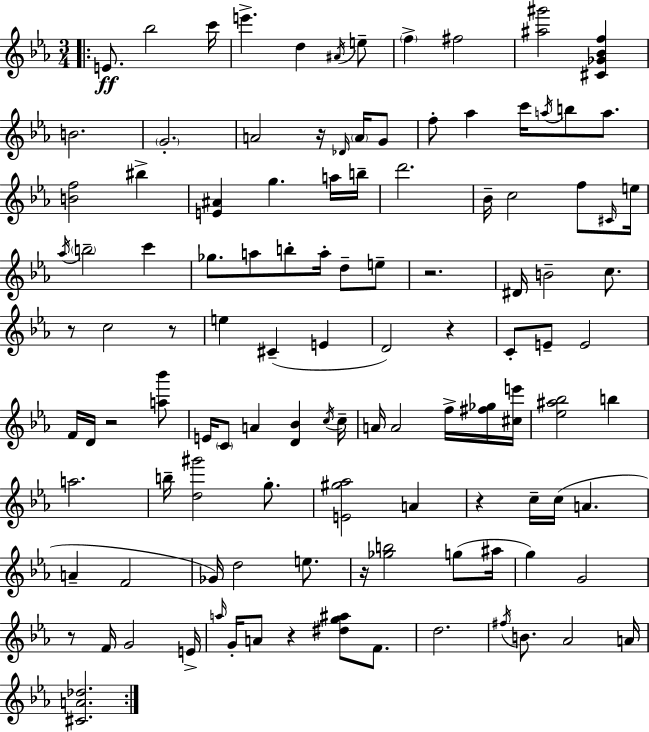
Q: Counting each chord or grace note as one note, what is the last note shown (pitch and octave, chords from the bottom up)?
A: [C#4,A4,Db5]